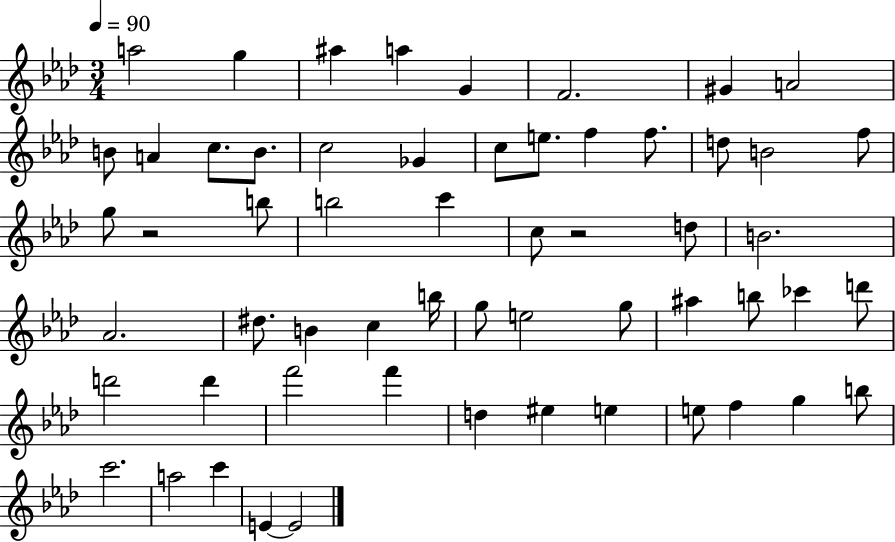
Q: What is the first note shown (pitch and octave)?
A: A5